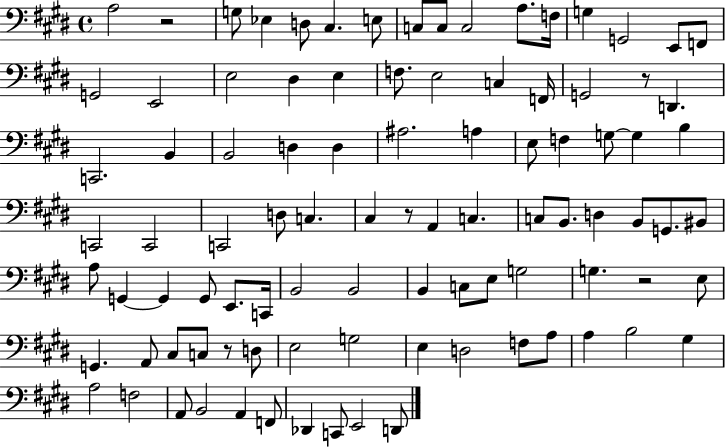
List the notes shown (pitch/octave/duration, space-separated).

A3/h R/h G3/e Eb3/q D3/e C#3/q. E3/e C3/e C3/e C3/h A3/e. F3/s G3/q G2/h E2/e F2/e G2/h E2/h E3/h D#3/q E3/q F3/e. E3/h C3/q F2/s G2/h R/e D2/q. C2/h. B2/q B2/h D3/q D3/q A#3/h. A3/q E3/e F3/q G3/e G3/q B3/q C2/h C2/h C2/h D3/e C3/q. C#3/q R/e A2/q C3/q. C3/e B2/e. D3/q B2/e G2/e. B#2/e A3/e G2/q G2/q G2/e E2/e. C2/s B2/h B2/h B2/q C3/e E3/e G3/h G3/q. R/h E3/e G2/q. A2/e C#3/e C3/e R/e D3/e E3/h G3/h E3/q D3/h F3/e A3/e A3/q B3/h G#3/q A3/h F3/h A2/e B2/h A2/q F2/e Db2/q C2/e E2/h D2/e